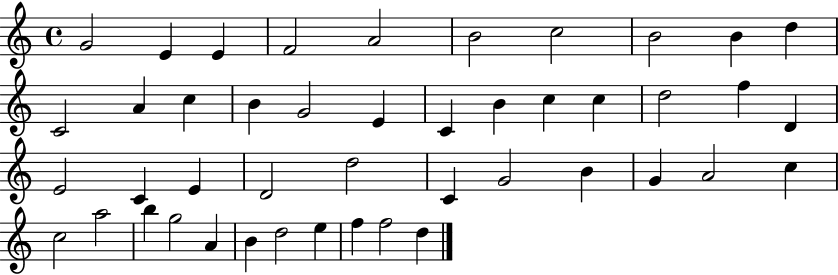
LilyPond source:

{
  \clef treble
  \time 4/4
  \defaultTimeSignature
  \key c \major
  g'2 e'4 e'4 | f'2 a'2 | b'2 c''2 | b'2 b'4 d''4 | \break c'2 a'4 c''4 | b'4 g'2 e'4 | c'4 b'4 c''4 c''4 | d''2 f''4 d'4 | \break e'2 c'4 e'4 | d'2 d''2 | c'4 g'2 b'4 | g'4 a'2 c''4 | \break c''2 a''2 | b''4 g''2 a'4 | b'4 d''2 e''4 | f''4 f''2 d''4 | \break \bar "|."
}